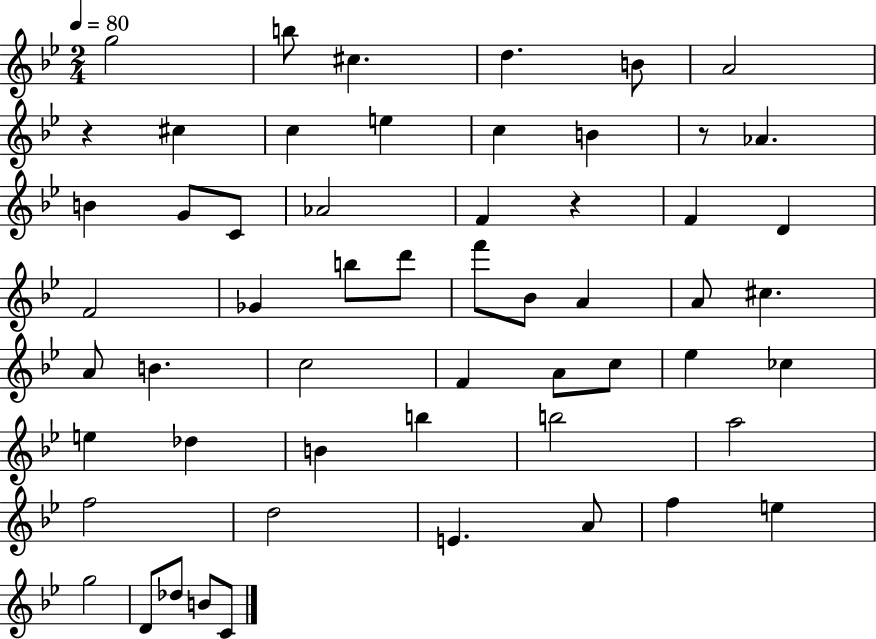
X:1
T:
M:2/4
L:1/8
Q:1/4=80
K:Bb
g4 | =b ^c3 | d3 =B | A4 |
z2 ^c2 | c2 =e2 | c2 =B2 | z _A3 |
=B2 G C | _A4 | F2 z2 | F2 D2 |
F4 | _G2 =b d' | f' B A2 | A ^c3 |
A =B3 | c4 | F2 A c | e2 _c2 |
=e2 _d2 | =B2 =b2 | =b4 | a4 |
f4 | d4 | =E3 A | f2 =e2 |
g4 | D _d =B C |]